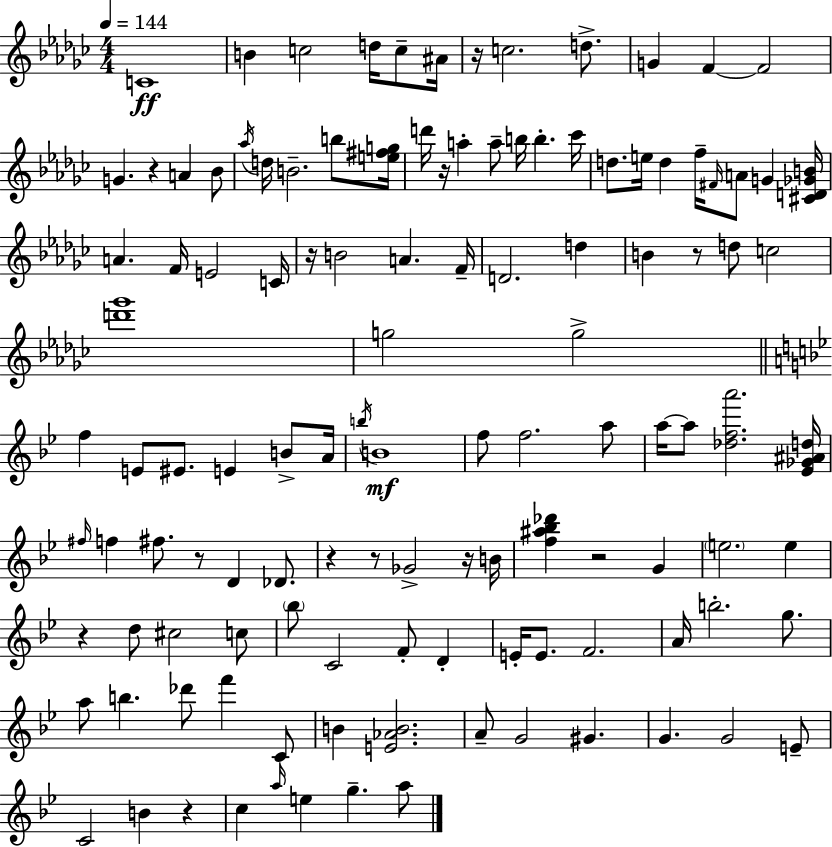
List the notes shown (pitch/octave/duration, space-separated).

C4/w B4/q C5/h D5/s C5/e A#4/s R/s C5/h. D5/e. G4/q F4/q F4/h G4/q. R/q A4/q Bb4/e {Ab5/s} D5/s B4/h. B5/e [E5,F#5,G5]/s D6/s R/s A5/q A5/e B5/s B5/q. Cb6/s D5/e. E5/s D5/q F5/s {F#4/s} A4/e G4/q [C#4,D4,Gb4,B4]/s A4/q. F4/s E4/h C4/s R/s B4/h A4/q. F4/s D4/h. D5/q B4/q R/e D5/e C5/h [D6,Gb6]/w G5/h G5/h F5/q E4/e E#4/e. E4/q B4/e A4/s {B5/s} B4/w F5/e F5/h. A5/e A5/s A5/e [Db5,F5,A6]/h. [Eb4,Gb4,A#4,D5]/s {F#5/s} F5/q F#5/e. R/e D4/q Db4/e. R/q R/e Gb4/h R/s B4/s [F5,A#5,Bb5,Db6]/q R/h G4/q E5/h. E5/q R/q D5/e C#5/h C5/e Bb5/e C4/h F4/e D4/q E4/s E4/e. F4/h. A4/s B5/h. G5/e. A5/e B5/q. Db6/e F6/q C4/e B4/q [E4,Ab4,B4]/h. A4/e G4/h G#4/q. G4/q. G4/h E4/e C4/h B4/q R/q C5/q {A5/s} E5/q G5/q. A5/e